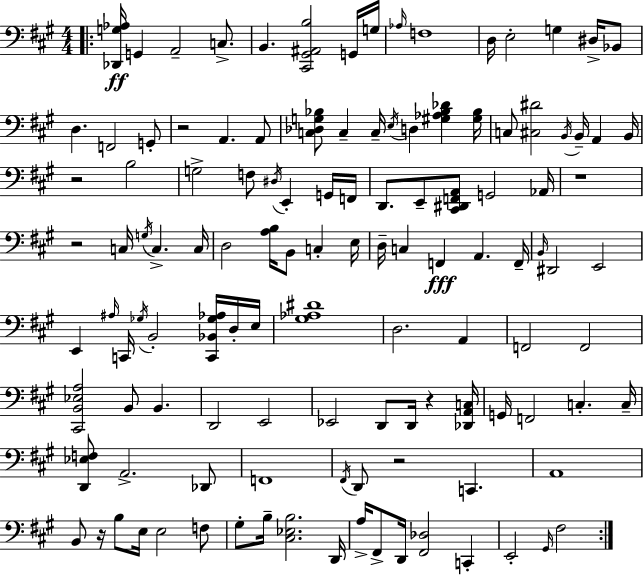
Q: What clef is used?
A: bass